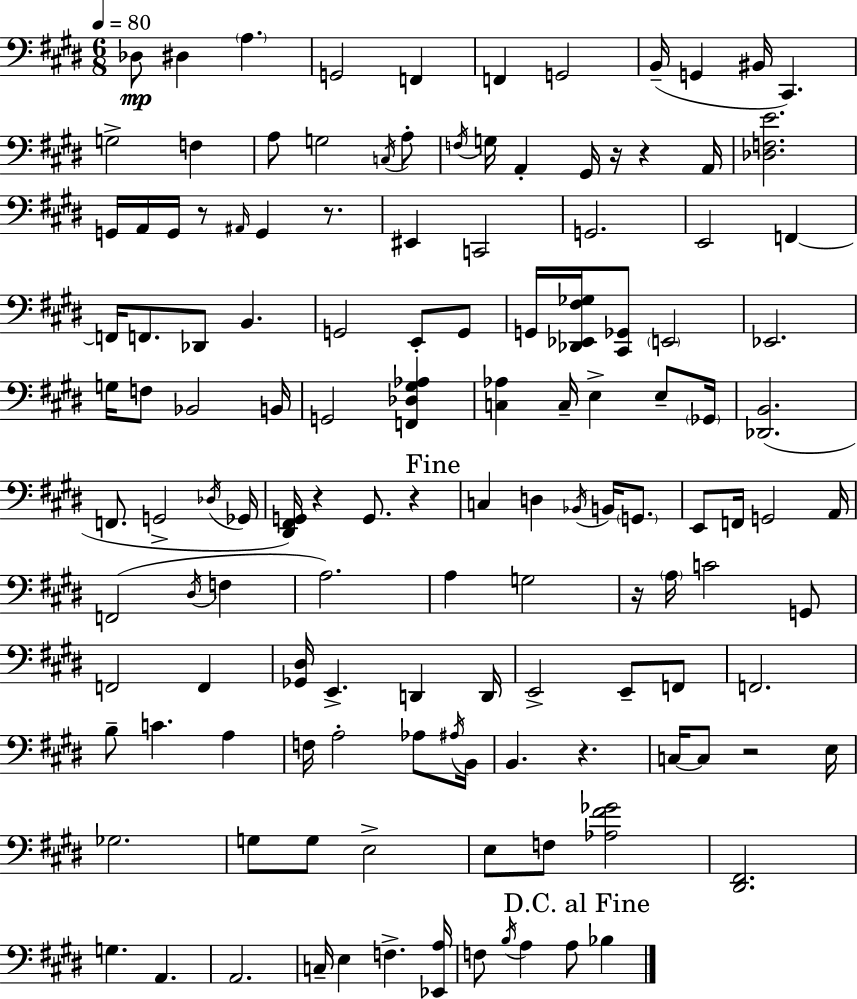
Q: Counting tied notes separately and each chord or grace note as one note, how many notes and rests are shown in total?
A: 132